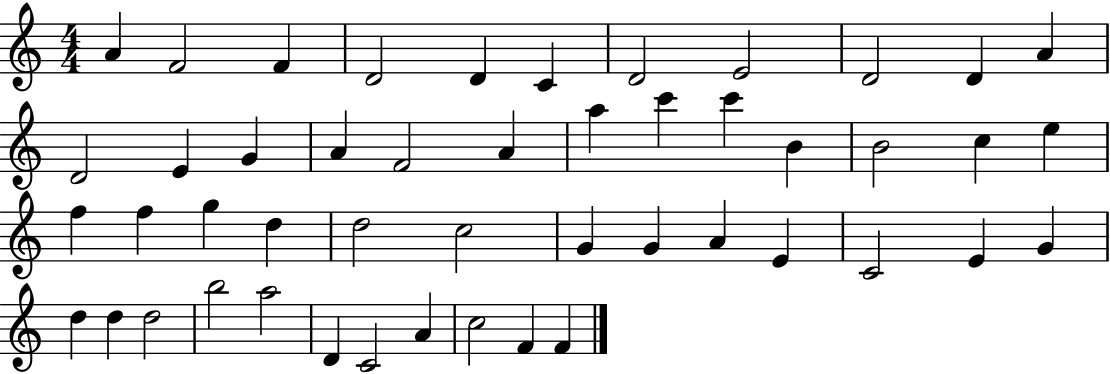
A4/q F4/h F4/q D4/h D4/q C4/q D4/h E4/h D4/h D4/q A4/q D4/h E4/q G4/q A4/q F4/h A4/q A5/q C6/q C6/q B4/q B4/h C5/q E5/q F5/q F5/q G5/q D5/q D5/h C5/h G4/q G4/q A4/q E4/q C4/h E4/q G4/q D5/q D5/q D5/h B5/h A5/h D4/q C4/h A4/q C5/h F4/q F4/q